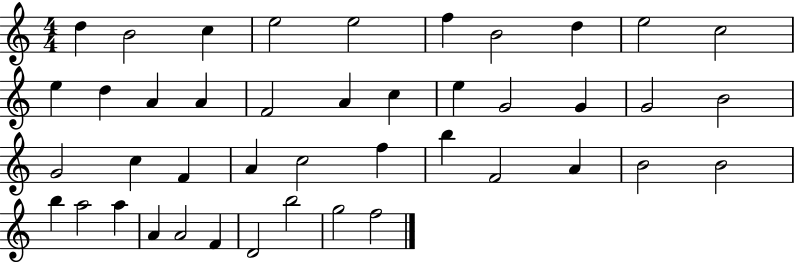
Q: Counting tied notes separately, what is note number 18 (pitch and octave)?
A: E5